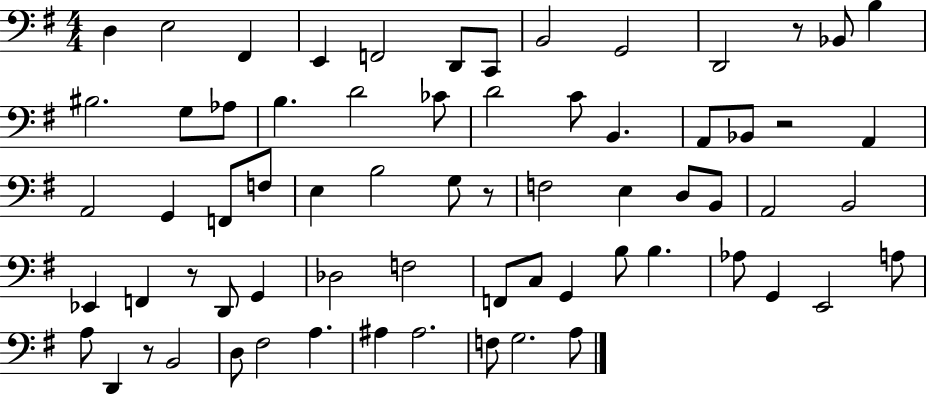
{
  \clef bass
  \numericTimeSignature
  \time 4/4
  \key g \major
  d4 e2 fis,4 | e,4 f,2 d,8 c,8 | b,2 g,2 | d,2 r8 bes,8 b4 | \break bis2. g8 aes8 | b4. d'2 ces'8 | d'2 c'8 b,4. | a,8 bes,8 r2 a,4 | \break a,2 g,4 f,8 f8 | e4 b2 g8 r8 | f2 e4 d8 b,8 | a,2 b,2 | \break ees,4 f,4 r8 d,8 g,4 | des2 f2 | f,8 c8 g,4 b8 b4. | aes8 g,4 e,2 a8 | \break a8 d,4 r8 b,2 | d8 fis2 a4. | ais4 ais2. | f8 g2. a8 | \break \bar "|."
}